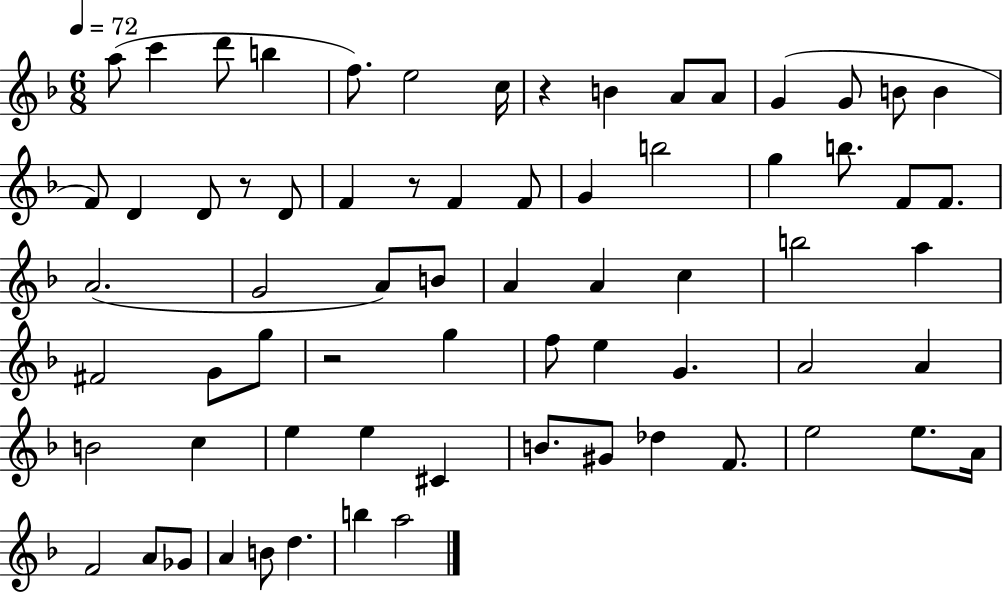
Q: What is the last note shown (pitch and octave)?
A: A5